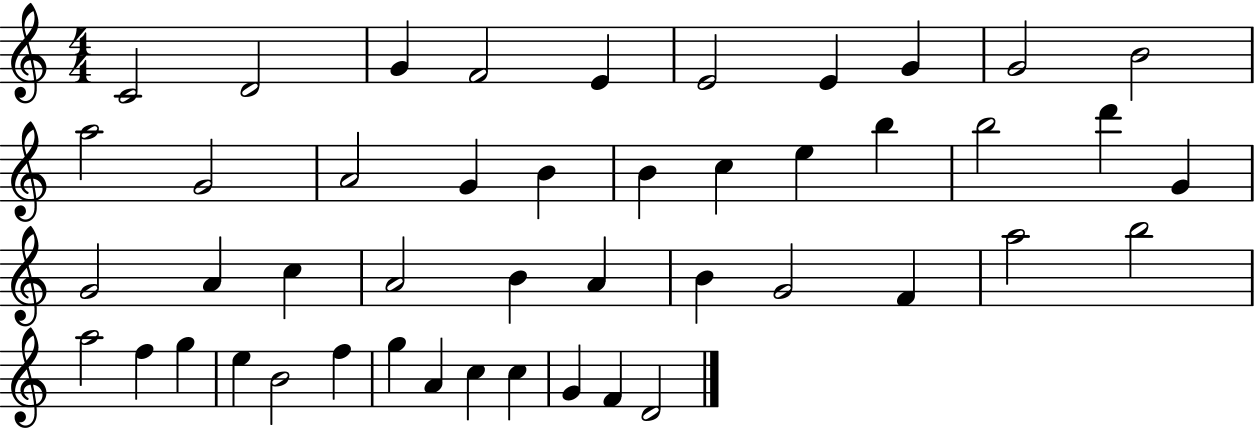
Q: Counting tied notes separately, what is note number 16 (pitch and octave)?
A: B4